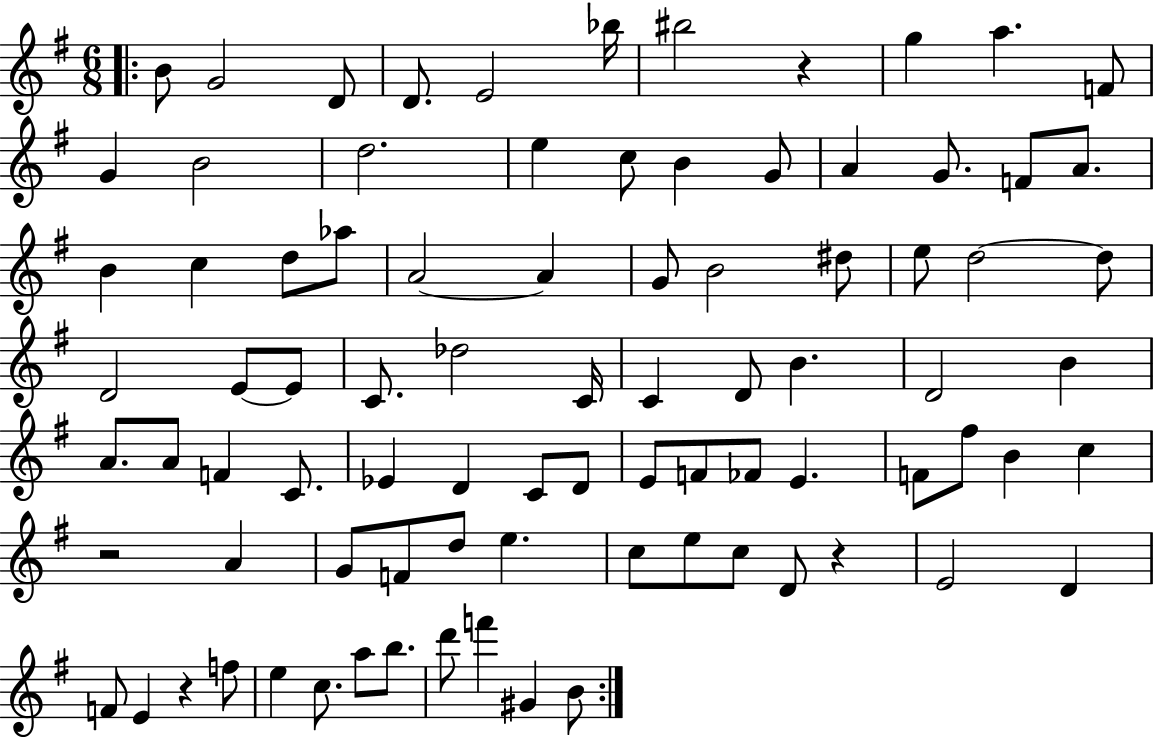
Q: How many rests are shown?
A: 4